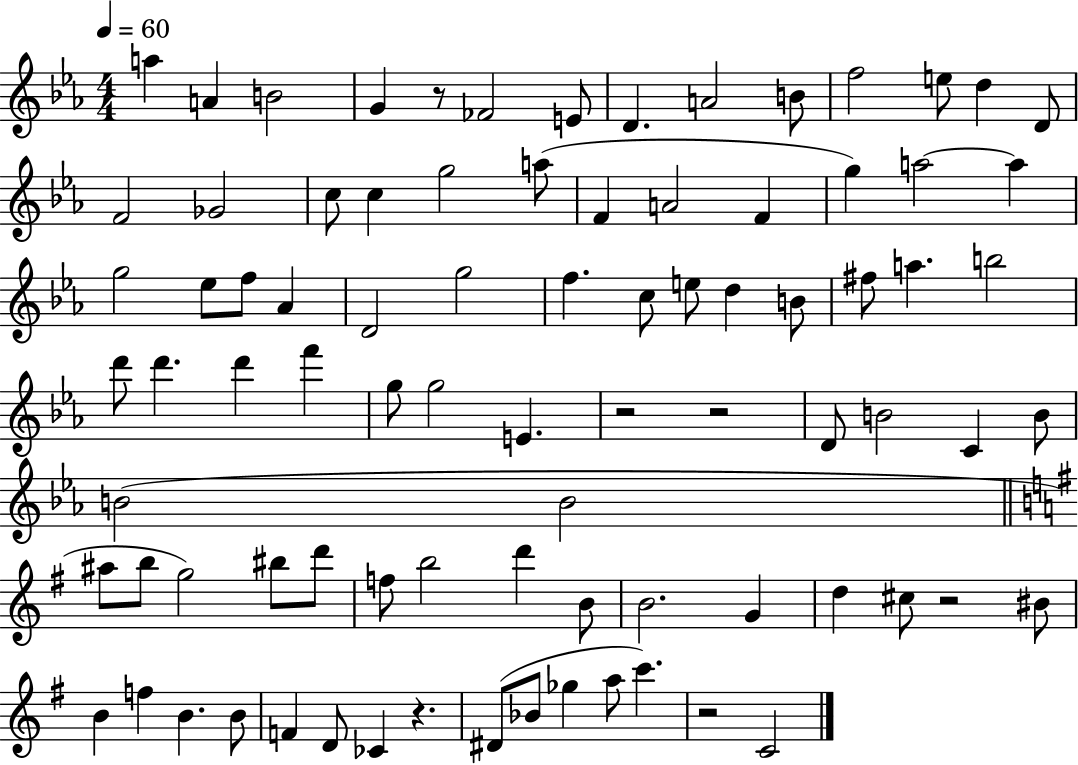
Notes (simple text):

A5/q A4/q B4/h G4/q R/e Fb4/h E4/e D4/q. A4/h B4/e F5/h E5/e D5/q D4/e F4/h Gb4/h C5/e C5/q G5/h A5/e F4/q A4/h F4/q G5/q A5/h A5/q G5/h Eb5/e F5/e Ab4/q D4/h G5/h F5/q. C5/e E5/e D5/q B4/e F#5/e A5/q. B5/h D6/e D6/q. D6/q F6/q G5/e G5/h E4/q. R/h R/h D4/e B4/h C4/q B4/e B4/h B4/h A#5/e B5/e G5/h B#5/e D6/e F5/e B5/h D6/q B4/e B4/h. G4/q D5/q C#5/e R/h B#4/e B4/q F5/q B4/q. B4/e F4/q D4/e Cb4/q R/q. D#4/e Bb4/e Gb5/q A5/e C6/q. R/h C4/h